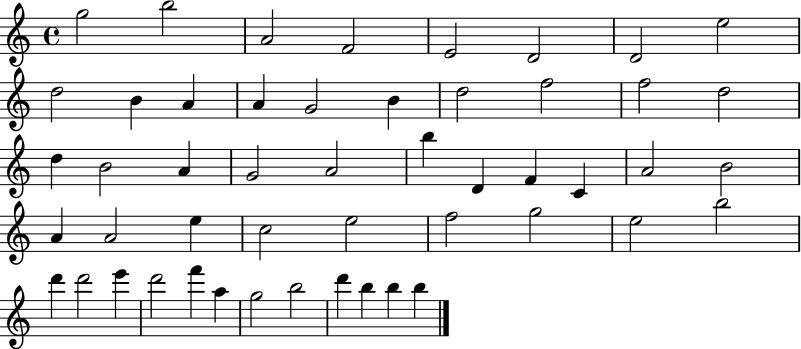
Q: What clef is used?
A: treble